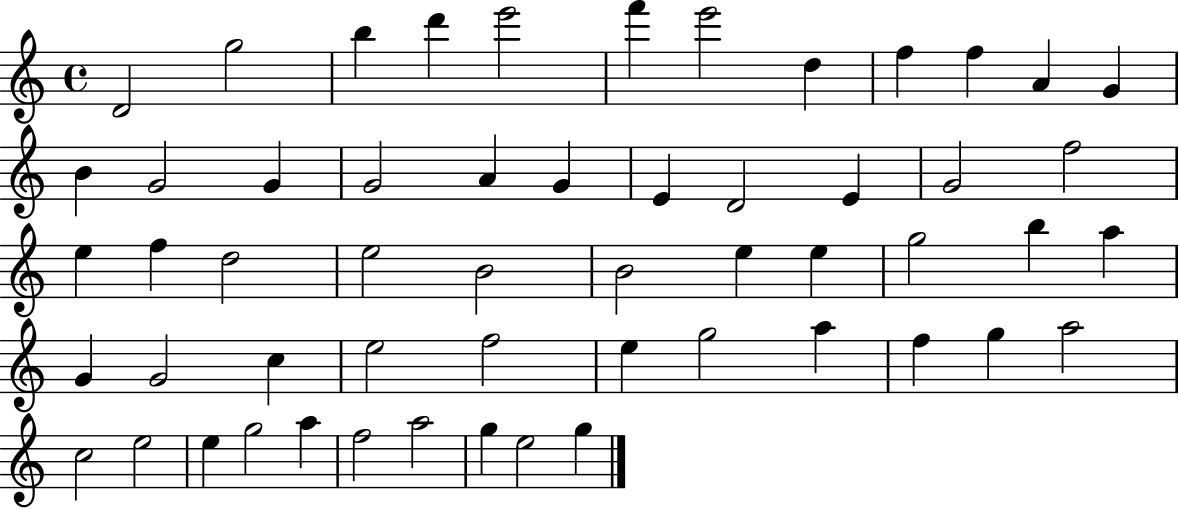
{
  \clef treble
  \time 4/4
  \defaultTimeSignature
  \key c \major
  d'2 g''2 | b''4 d'''4 e'''2 | f'''4 e'''2 d''4 | f''4 f''4 a'4 g'4 | \break b'4 g'2 g'4 | g'2 a'4 g'4 | e'4 d'2 e'4 | g'2 f''2 | \break e''4 f''4 d''2 | e''2 b'2 | b'2 e''4 e''4 | g''2 b''4 a''4 | \break g'4 g'2 c''4 | e''2 f''2 | e''4 g''2 a''4 | f''4 g''4 a''2 | \break c''2 e''2 | e''4 g''2 a''4 | f''2 a''2 | g''4 e''2 g''4 | \break \bar "|."
}